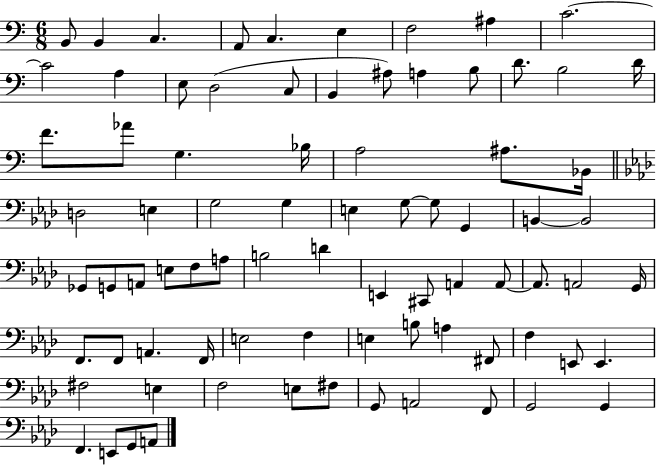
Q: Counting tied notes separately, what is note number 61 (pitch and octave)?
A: B3